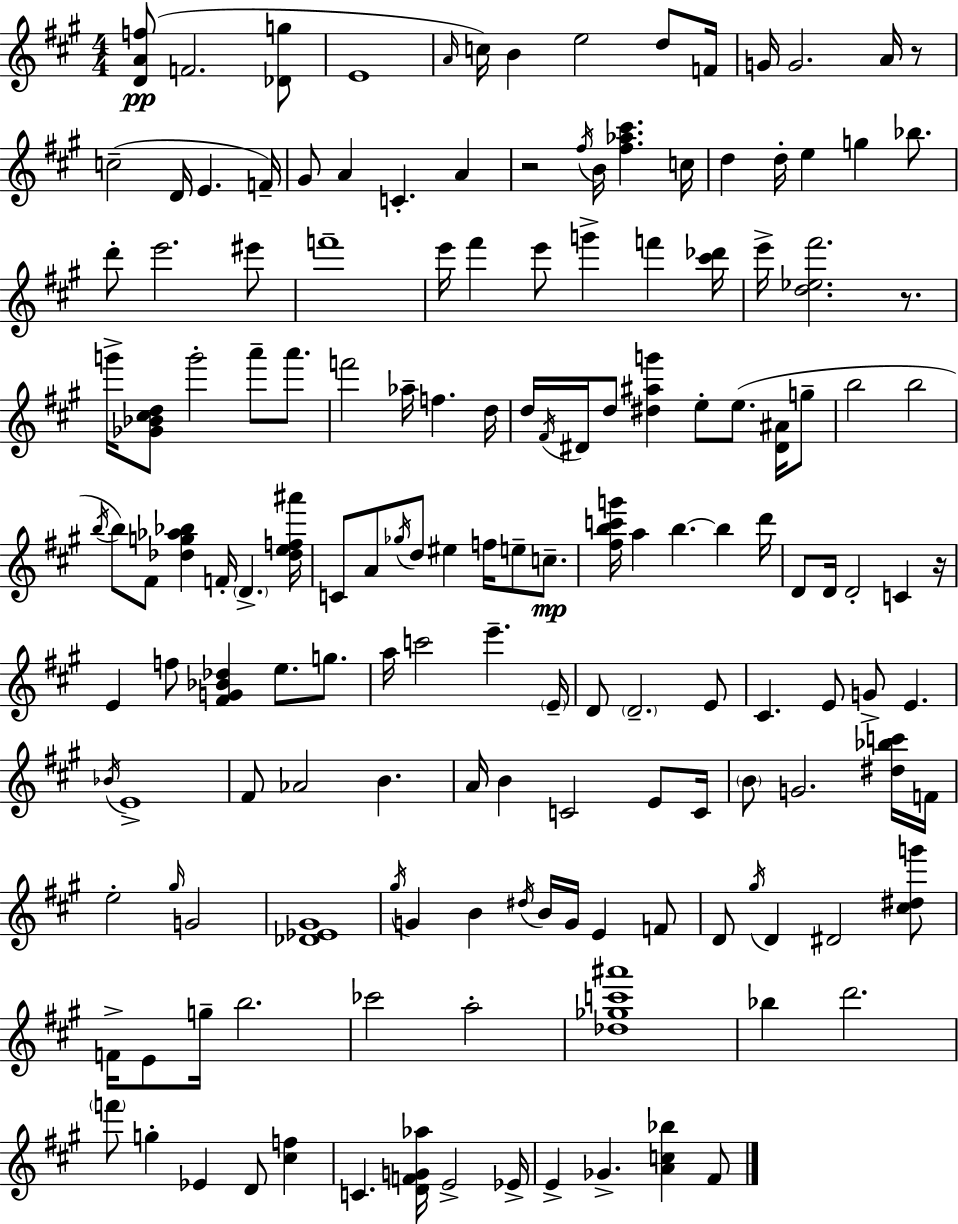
X:1
T:
M:4/4
L:1/8
K:A
(!pp![DA=f] =F6 [_D=g] | E8 | {A/2} =c/2) B2 e4 d =F/2 | =G/2 =G6 A/2 z |
(!tenuto!=c4 D/2 E3 !tenuto!=F/2) | G A2 .=C3 A2 | z4 {/f/2} B/2 [f_ac']3 =c/2 | d2 .d/2 e2 =g2 _b3/2 |
.d' e'6 ^e' | !tenuto!=f'8 | e'/2 f'2 e' !accent!=g'2 =f'2 [c'_d']/2 | !accent!e'/2 [d_ef']6 z3/2 |
!accent!=g'/2 [_G_Bcd] .=g'4 !tenuto!a' a'3/2 | =f'4 !tenuto!_a/2 =f3 d/2 | d/2 {/F/2} ^D/2 =d [^d^a=g']2 .e (e3/2 [^D^A]/2 !tenuto!=g | b4 b4 |
{/b/2} b) F [_d=g_a_b]2 .=F/2 !accent!=D3 [_de=f^a']/2 | =C A {/_g/2} d ^e2 =f/2 !tenuto!=e !mp!!tenuto!=c3/2 | [fb=c'=g']/2 a2 b3- b2 d'/2 | D D/2 .D4 =C2 z/2 |
E2 =f [^F=G_B_d]2 e3/2 =g3/2 | a/2 =c'4 !tenuto!e'3 !tenuto!E/2 | D !tenuto!D6 E | C3 E !accent!=G E3 |
{/_B/2} !accent!E8 | F _A4 B3 | A/2 B2 =C4 E =C/2 | B =G6 [^d_b=c']/2 =F/2 |
.e4 {g/2} =G4 | [_D_EG]8 | {/g/2} =G2 B2 {/^d/2} B/2 =G/2 E2 =F | D {/g/2} D2 ^D4 [c^d=g'] |
!accent!=F/2 E !tenuto!=g/2 b6 | _c'4 .a4 | [_d_g=c'^a']8 | _b2 d'6 |
=f' .=g2 _E2 D [c=f]2 | =C3 [D=F=G_a]/2 !accent!E4 !accent!_E/2 | !accent!E2 !accent!_G3 [A=c_b]2 F |]